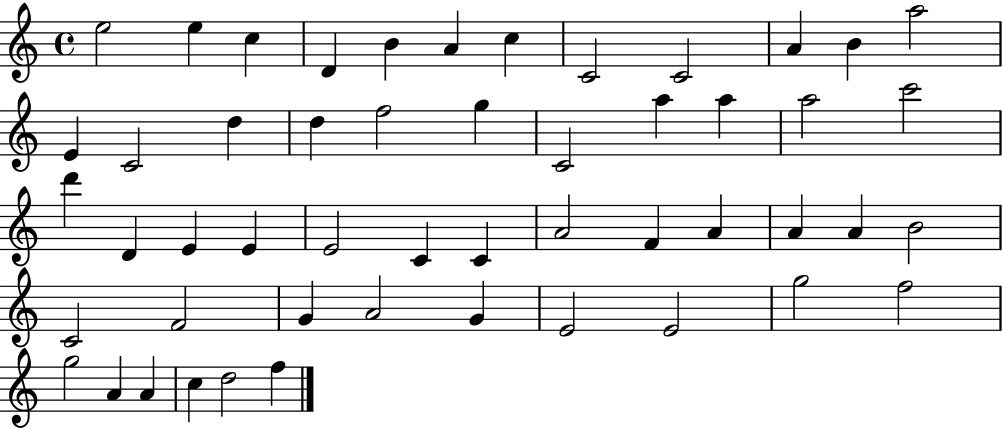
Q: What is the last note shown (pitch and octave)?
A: F5